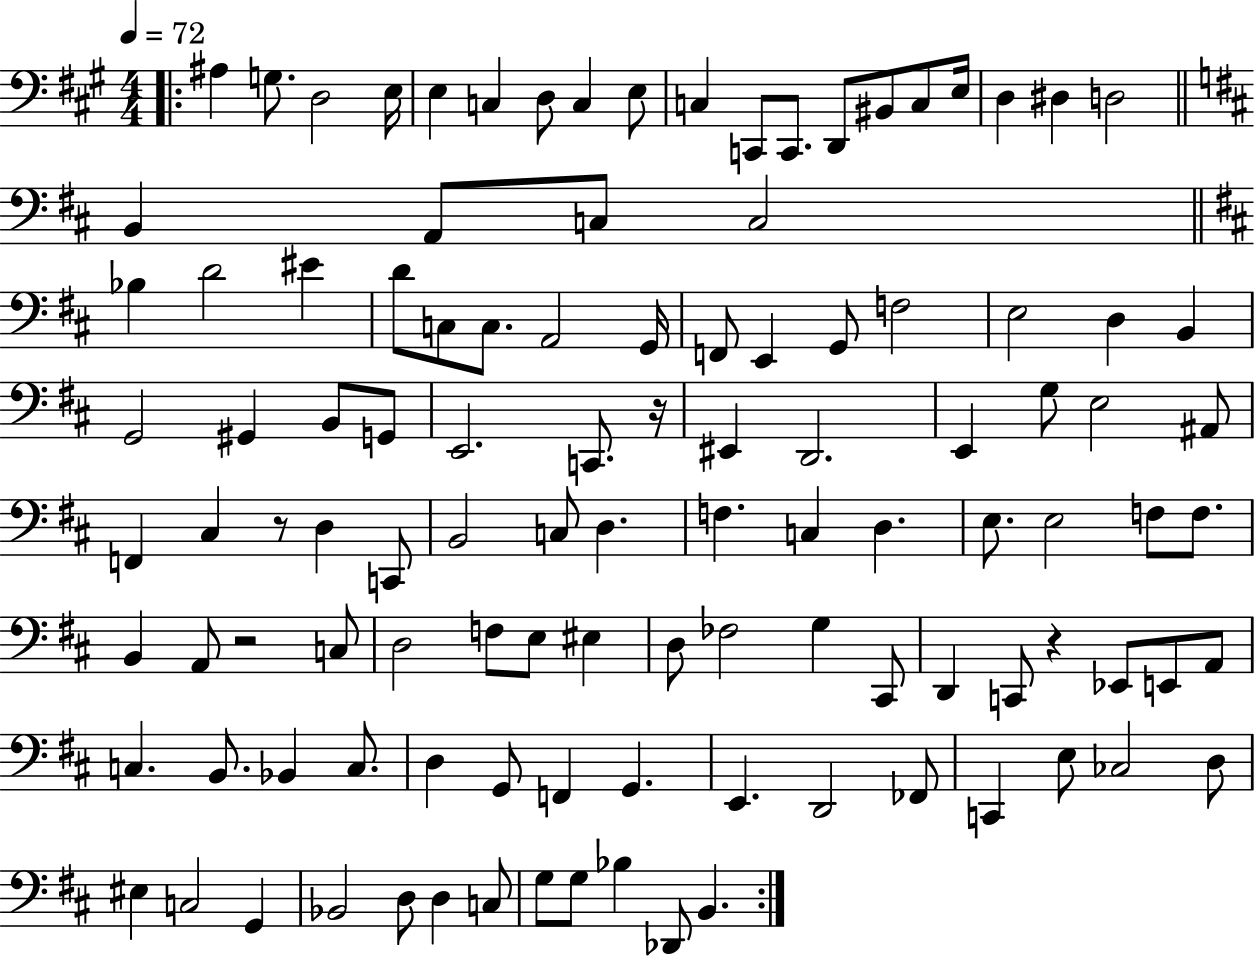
A#3/q G3/e. D3/h E3/s E3/q C3/q D3/e C3/q E3/e C3/q C2/e C2/e. D2/e B#2/e C3/e E3/s D3/q D#3/q D3/h B2/q A2/e C3/e C3/h Bb3/q D4/h E#4/q D4/e C3/e C3/e. A2/h G2/s F2/e E2/q G2/e F3/h E3/h D3/q B2/q G2/h G#2/q B2/e G2/e E2/h. C2/e. R/s E#2/q D2/h. E2/q G3/e E3/h A#2/e F2/q C#3/q R/e D3/q C2/e B2/h C3/e D3/q. F3/q. C3/q D3/q. E3/e. E3/h F3/e F3/e. B2/q A2/e R/h C3/e D3/h F3/e E3/e E#3/q D3/e Fb3/h G3/q C#2/e D2/q C2/e R/q Eb2/e E2/e A2/e C3/q. B2/e. Bb2/q C3/e. D3/q G2/e F2/q G2/q. E2/q. D2/h Fb2/e C2/q E3/e Cb3/h D3/e E#3/q C3/h G2/q Bb2/h D3/e D3/q C3/e G3/e G3/e Bb3/q Db2/e B2/q.